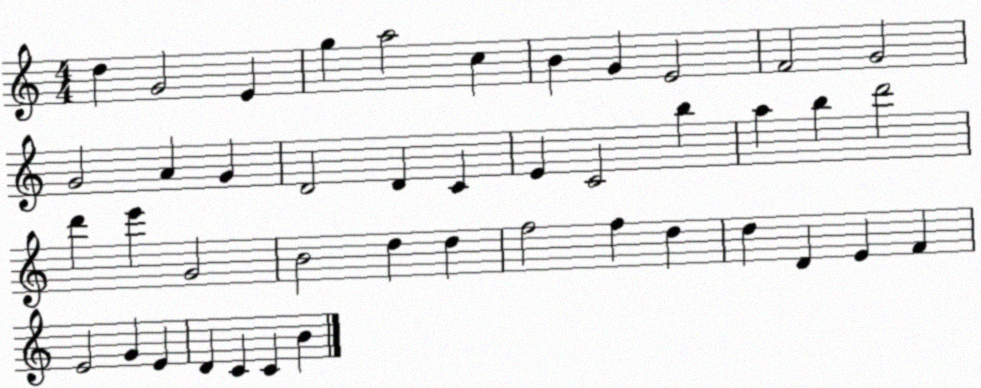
X:1
T:
M:4/4
L:1/8
K:C
d2 G4 E2 | g2 a4 c2 | B2 G2 E4 | F4 G4 |
G4 A2 G2 | D4 D2 C2 | E2 C4 b2 | a2 b2 d'4 |
d'2 e'2 G4 | B4 d2 d2 | f4 f2 d2 | d2 D2 E2 F2 |
E4 G2 E2 | D2 C2 C2 B2 |]